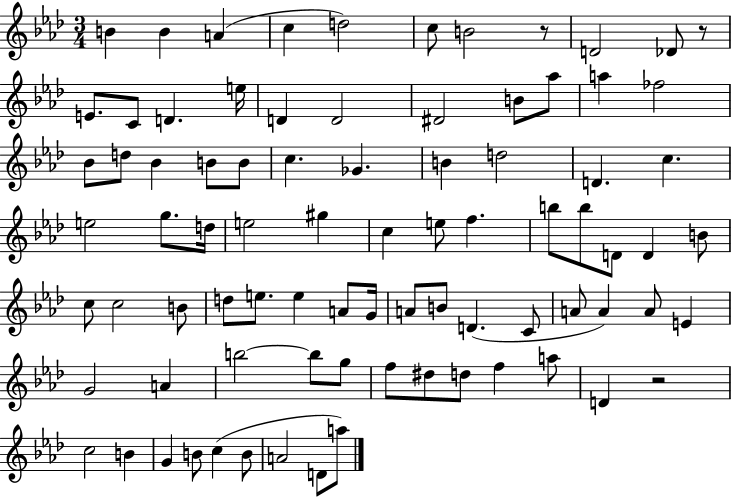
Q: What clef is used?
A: treble